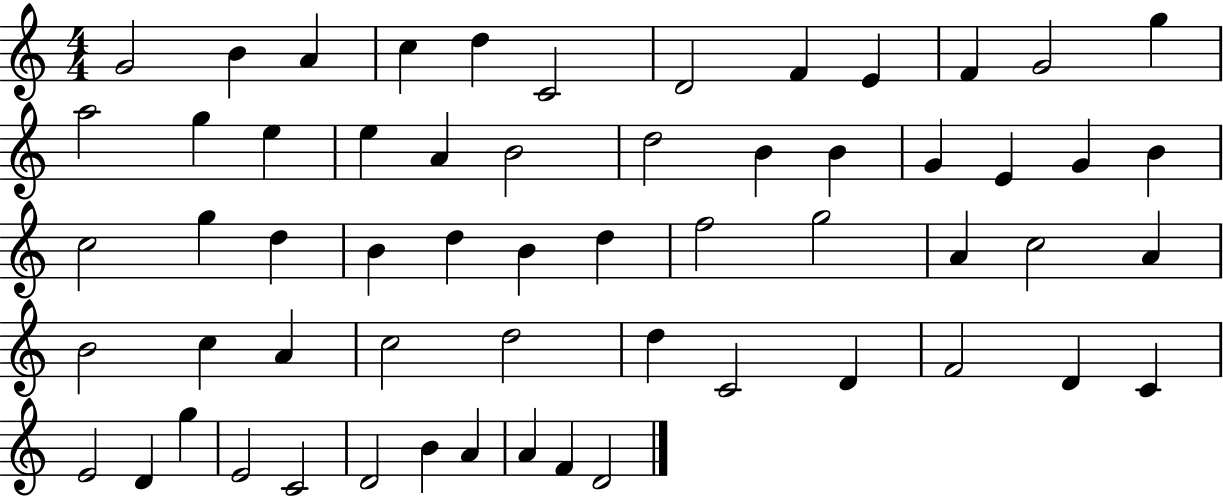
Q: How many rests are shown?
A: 0